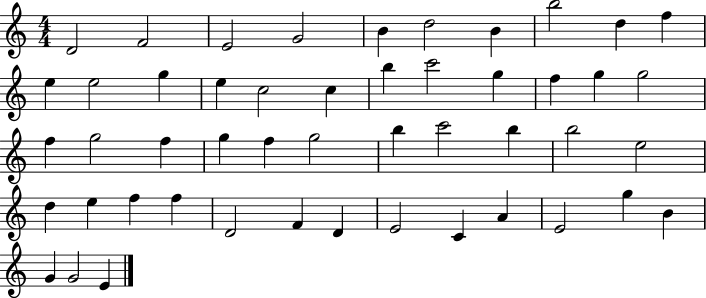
X:1
T:
M:4/4
L:1/8
K:C
D4 F4 | E4 G4 | B2 d4 B2 | b4 d2 f2 |
e2 e4 g2 | e2 c4 c2 | b2 c'4 g2 | f2 g2 g4 |
f2 g4 f2 | g2 f2 g4 | b2 c'4 b2 | b4 e4 |
d2 e2 f2 f2 | D4 F2 D2 | E4 C2 A2 | E4 g2 B2 |
G2 G4 E2 |]